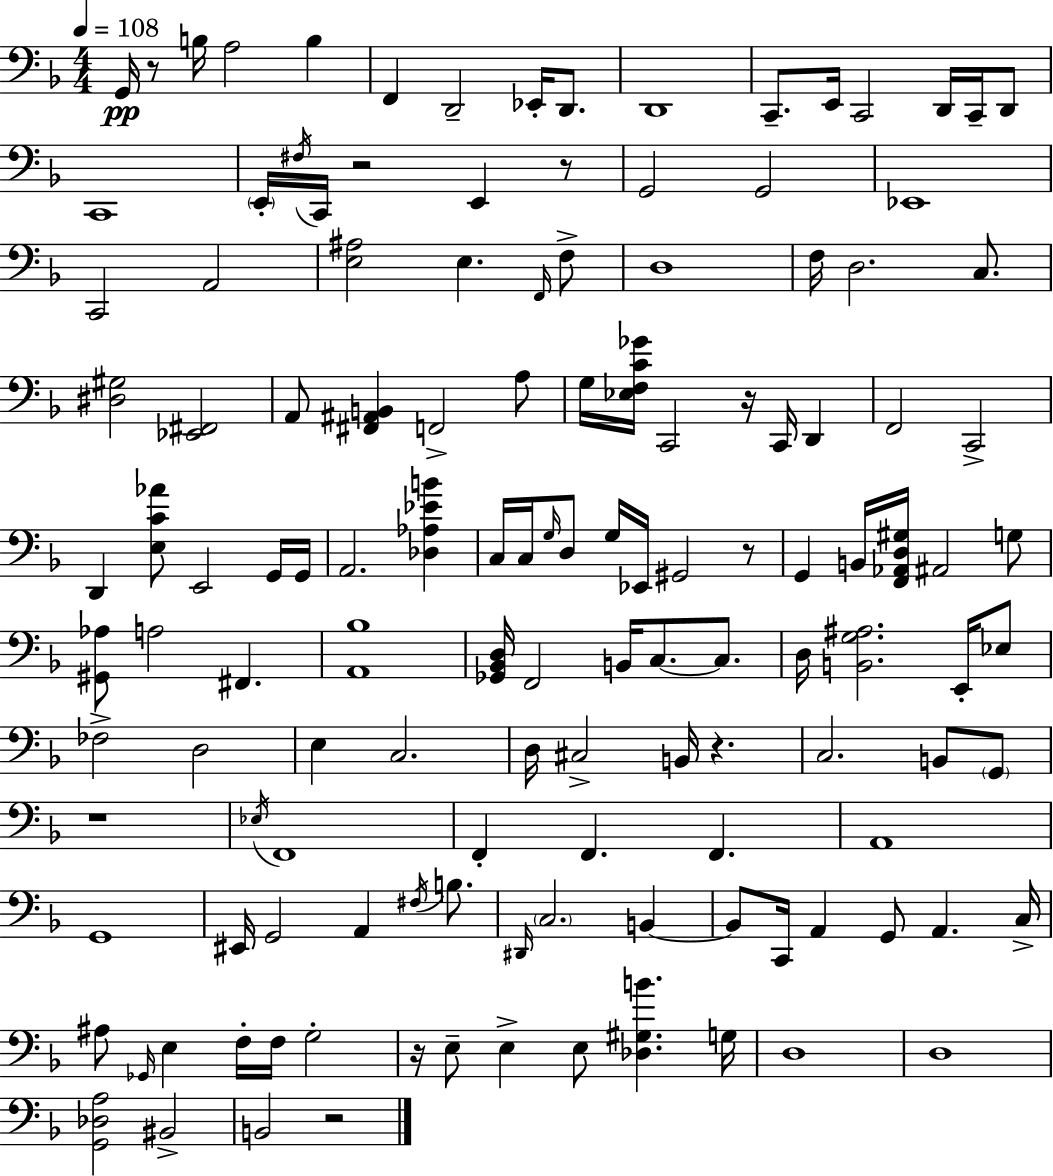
{
  \clef bass
  \numericTimeSignature
  \time 4/4
  \key f \major
  \tempo 4 = 108
  g,16\pp r8 b16 a2 b4 | f,4 d,2-- ees,16-. d,8. | d,1 | c,8.-- e,16 c,2 d,16 c,16-- d,8 | \break c,1 | \parenthesize e,16-. \acciaccatura { fis16 } c,16 r2 e,4 r8 | g,2 g,2 | ees,1 | \break c,2 a,2 | <e ais>2 e4. \grace { f,16 } f8-> | d1 | f16 d2. c8. | \break <dis gis>2 <ees, fis,>2 | a,8 <fis, ais, b,>4 f,2-> a8 | g16 <ees f c' ges'>16 c,2 r16 c,16 d,4 | f,2 c,2-> | \break d,4 <e c' aes'>8 e,2 g,16 g,16 | a,2. <des aes ees' b'>4 | c16 c16 \grace { g16 } d8 g16 ees,16 gis,2 r8 | g,4 b,16 <f, aes, d gis>16 ais,2 g8 | \break <gis, aes>8 a2 fis,4. | <a, bes>1 | <ges, bes, d>16 f,2 b,16 c8.~ c8. | d16 <b, g ais>2. e,16-. ees8 | \break fes2-> d2 | e4 c2. | d16 cis2-> b,16 r4. | c2. b,8 \parenthesize g,8 | \break r1 | \acciaccatura { ees16 } f,1 | f,4-. f,4. f,4. | a,1 | \break g,1 | eis,16 g,2 a,4 \acciaccatura { fis16 } b8. | \grace { dis,16 } \parenthesize c2. b,4~ | b,8 c,16 a,4 g,8 a,4. c16-> | \break ais8 \grace { ges,16 } e4 f16-. f16 g2-. | r16 e8-- e4-> e8 <des gis b'>4. g16 | d1 | d1 | \break <g, des a>2 bis,2-> | b,2 r2 | \bar "|."
}